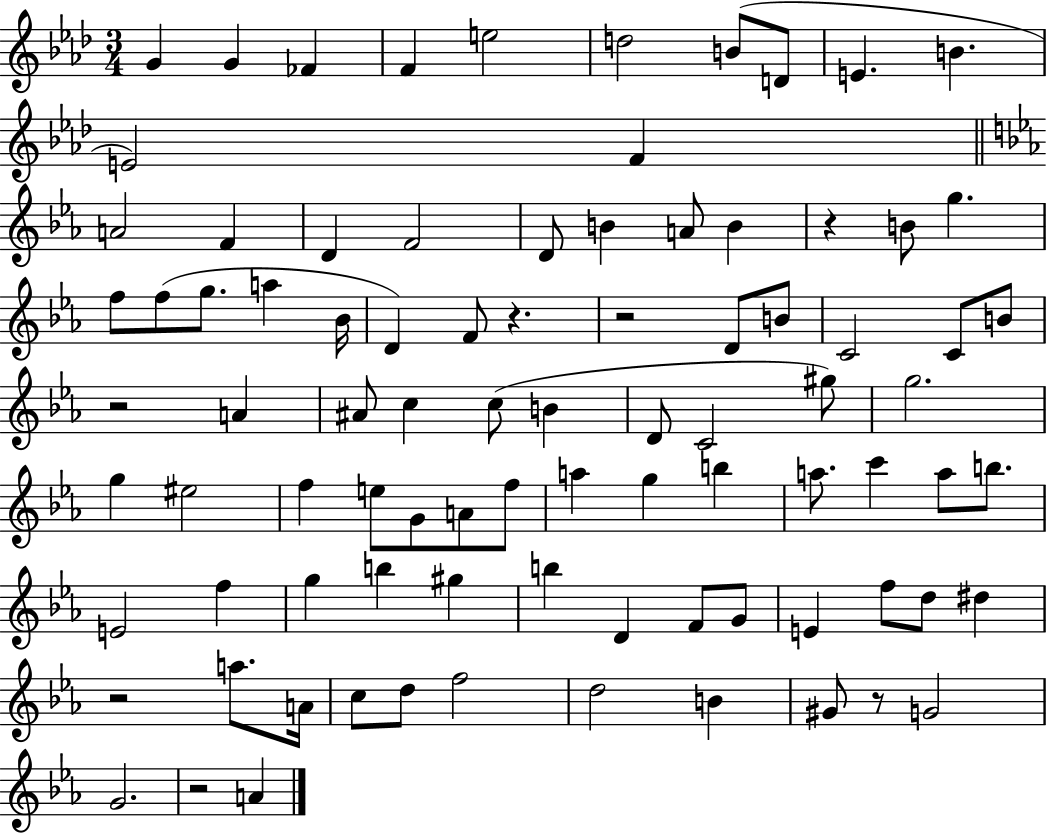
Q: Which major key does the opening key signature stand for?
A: Ab major